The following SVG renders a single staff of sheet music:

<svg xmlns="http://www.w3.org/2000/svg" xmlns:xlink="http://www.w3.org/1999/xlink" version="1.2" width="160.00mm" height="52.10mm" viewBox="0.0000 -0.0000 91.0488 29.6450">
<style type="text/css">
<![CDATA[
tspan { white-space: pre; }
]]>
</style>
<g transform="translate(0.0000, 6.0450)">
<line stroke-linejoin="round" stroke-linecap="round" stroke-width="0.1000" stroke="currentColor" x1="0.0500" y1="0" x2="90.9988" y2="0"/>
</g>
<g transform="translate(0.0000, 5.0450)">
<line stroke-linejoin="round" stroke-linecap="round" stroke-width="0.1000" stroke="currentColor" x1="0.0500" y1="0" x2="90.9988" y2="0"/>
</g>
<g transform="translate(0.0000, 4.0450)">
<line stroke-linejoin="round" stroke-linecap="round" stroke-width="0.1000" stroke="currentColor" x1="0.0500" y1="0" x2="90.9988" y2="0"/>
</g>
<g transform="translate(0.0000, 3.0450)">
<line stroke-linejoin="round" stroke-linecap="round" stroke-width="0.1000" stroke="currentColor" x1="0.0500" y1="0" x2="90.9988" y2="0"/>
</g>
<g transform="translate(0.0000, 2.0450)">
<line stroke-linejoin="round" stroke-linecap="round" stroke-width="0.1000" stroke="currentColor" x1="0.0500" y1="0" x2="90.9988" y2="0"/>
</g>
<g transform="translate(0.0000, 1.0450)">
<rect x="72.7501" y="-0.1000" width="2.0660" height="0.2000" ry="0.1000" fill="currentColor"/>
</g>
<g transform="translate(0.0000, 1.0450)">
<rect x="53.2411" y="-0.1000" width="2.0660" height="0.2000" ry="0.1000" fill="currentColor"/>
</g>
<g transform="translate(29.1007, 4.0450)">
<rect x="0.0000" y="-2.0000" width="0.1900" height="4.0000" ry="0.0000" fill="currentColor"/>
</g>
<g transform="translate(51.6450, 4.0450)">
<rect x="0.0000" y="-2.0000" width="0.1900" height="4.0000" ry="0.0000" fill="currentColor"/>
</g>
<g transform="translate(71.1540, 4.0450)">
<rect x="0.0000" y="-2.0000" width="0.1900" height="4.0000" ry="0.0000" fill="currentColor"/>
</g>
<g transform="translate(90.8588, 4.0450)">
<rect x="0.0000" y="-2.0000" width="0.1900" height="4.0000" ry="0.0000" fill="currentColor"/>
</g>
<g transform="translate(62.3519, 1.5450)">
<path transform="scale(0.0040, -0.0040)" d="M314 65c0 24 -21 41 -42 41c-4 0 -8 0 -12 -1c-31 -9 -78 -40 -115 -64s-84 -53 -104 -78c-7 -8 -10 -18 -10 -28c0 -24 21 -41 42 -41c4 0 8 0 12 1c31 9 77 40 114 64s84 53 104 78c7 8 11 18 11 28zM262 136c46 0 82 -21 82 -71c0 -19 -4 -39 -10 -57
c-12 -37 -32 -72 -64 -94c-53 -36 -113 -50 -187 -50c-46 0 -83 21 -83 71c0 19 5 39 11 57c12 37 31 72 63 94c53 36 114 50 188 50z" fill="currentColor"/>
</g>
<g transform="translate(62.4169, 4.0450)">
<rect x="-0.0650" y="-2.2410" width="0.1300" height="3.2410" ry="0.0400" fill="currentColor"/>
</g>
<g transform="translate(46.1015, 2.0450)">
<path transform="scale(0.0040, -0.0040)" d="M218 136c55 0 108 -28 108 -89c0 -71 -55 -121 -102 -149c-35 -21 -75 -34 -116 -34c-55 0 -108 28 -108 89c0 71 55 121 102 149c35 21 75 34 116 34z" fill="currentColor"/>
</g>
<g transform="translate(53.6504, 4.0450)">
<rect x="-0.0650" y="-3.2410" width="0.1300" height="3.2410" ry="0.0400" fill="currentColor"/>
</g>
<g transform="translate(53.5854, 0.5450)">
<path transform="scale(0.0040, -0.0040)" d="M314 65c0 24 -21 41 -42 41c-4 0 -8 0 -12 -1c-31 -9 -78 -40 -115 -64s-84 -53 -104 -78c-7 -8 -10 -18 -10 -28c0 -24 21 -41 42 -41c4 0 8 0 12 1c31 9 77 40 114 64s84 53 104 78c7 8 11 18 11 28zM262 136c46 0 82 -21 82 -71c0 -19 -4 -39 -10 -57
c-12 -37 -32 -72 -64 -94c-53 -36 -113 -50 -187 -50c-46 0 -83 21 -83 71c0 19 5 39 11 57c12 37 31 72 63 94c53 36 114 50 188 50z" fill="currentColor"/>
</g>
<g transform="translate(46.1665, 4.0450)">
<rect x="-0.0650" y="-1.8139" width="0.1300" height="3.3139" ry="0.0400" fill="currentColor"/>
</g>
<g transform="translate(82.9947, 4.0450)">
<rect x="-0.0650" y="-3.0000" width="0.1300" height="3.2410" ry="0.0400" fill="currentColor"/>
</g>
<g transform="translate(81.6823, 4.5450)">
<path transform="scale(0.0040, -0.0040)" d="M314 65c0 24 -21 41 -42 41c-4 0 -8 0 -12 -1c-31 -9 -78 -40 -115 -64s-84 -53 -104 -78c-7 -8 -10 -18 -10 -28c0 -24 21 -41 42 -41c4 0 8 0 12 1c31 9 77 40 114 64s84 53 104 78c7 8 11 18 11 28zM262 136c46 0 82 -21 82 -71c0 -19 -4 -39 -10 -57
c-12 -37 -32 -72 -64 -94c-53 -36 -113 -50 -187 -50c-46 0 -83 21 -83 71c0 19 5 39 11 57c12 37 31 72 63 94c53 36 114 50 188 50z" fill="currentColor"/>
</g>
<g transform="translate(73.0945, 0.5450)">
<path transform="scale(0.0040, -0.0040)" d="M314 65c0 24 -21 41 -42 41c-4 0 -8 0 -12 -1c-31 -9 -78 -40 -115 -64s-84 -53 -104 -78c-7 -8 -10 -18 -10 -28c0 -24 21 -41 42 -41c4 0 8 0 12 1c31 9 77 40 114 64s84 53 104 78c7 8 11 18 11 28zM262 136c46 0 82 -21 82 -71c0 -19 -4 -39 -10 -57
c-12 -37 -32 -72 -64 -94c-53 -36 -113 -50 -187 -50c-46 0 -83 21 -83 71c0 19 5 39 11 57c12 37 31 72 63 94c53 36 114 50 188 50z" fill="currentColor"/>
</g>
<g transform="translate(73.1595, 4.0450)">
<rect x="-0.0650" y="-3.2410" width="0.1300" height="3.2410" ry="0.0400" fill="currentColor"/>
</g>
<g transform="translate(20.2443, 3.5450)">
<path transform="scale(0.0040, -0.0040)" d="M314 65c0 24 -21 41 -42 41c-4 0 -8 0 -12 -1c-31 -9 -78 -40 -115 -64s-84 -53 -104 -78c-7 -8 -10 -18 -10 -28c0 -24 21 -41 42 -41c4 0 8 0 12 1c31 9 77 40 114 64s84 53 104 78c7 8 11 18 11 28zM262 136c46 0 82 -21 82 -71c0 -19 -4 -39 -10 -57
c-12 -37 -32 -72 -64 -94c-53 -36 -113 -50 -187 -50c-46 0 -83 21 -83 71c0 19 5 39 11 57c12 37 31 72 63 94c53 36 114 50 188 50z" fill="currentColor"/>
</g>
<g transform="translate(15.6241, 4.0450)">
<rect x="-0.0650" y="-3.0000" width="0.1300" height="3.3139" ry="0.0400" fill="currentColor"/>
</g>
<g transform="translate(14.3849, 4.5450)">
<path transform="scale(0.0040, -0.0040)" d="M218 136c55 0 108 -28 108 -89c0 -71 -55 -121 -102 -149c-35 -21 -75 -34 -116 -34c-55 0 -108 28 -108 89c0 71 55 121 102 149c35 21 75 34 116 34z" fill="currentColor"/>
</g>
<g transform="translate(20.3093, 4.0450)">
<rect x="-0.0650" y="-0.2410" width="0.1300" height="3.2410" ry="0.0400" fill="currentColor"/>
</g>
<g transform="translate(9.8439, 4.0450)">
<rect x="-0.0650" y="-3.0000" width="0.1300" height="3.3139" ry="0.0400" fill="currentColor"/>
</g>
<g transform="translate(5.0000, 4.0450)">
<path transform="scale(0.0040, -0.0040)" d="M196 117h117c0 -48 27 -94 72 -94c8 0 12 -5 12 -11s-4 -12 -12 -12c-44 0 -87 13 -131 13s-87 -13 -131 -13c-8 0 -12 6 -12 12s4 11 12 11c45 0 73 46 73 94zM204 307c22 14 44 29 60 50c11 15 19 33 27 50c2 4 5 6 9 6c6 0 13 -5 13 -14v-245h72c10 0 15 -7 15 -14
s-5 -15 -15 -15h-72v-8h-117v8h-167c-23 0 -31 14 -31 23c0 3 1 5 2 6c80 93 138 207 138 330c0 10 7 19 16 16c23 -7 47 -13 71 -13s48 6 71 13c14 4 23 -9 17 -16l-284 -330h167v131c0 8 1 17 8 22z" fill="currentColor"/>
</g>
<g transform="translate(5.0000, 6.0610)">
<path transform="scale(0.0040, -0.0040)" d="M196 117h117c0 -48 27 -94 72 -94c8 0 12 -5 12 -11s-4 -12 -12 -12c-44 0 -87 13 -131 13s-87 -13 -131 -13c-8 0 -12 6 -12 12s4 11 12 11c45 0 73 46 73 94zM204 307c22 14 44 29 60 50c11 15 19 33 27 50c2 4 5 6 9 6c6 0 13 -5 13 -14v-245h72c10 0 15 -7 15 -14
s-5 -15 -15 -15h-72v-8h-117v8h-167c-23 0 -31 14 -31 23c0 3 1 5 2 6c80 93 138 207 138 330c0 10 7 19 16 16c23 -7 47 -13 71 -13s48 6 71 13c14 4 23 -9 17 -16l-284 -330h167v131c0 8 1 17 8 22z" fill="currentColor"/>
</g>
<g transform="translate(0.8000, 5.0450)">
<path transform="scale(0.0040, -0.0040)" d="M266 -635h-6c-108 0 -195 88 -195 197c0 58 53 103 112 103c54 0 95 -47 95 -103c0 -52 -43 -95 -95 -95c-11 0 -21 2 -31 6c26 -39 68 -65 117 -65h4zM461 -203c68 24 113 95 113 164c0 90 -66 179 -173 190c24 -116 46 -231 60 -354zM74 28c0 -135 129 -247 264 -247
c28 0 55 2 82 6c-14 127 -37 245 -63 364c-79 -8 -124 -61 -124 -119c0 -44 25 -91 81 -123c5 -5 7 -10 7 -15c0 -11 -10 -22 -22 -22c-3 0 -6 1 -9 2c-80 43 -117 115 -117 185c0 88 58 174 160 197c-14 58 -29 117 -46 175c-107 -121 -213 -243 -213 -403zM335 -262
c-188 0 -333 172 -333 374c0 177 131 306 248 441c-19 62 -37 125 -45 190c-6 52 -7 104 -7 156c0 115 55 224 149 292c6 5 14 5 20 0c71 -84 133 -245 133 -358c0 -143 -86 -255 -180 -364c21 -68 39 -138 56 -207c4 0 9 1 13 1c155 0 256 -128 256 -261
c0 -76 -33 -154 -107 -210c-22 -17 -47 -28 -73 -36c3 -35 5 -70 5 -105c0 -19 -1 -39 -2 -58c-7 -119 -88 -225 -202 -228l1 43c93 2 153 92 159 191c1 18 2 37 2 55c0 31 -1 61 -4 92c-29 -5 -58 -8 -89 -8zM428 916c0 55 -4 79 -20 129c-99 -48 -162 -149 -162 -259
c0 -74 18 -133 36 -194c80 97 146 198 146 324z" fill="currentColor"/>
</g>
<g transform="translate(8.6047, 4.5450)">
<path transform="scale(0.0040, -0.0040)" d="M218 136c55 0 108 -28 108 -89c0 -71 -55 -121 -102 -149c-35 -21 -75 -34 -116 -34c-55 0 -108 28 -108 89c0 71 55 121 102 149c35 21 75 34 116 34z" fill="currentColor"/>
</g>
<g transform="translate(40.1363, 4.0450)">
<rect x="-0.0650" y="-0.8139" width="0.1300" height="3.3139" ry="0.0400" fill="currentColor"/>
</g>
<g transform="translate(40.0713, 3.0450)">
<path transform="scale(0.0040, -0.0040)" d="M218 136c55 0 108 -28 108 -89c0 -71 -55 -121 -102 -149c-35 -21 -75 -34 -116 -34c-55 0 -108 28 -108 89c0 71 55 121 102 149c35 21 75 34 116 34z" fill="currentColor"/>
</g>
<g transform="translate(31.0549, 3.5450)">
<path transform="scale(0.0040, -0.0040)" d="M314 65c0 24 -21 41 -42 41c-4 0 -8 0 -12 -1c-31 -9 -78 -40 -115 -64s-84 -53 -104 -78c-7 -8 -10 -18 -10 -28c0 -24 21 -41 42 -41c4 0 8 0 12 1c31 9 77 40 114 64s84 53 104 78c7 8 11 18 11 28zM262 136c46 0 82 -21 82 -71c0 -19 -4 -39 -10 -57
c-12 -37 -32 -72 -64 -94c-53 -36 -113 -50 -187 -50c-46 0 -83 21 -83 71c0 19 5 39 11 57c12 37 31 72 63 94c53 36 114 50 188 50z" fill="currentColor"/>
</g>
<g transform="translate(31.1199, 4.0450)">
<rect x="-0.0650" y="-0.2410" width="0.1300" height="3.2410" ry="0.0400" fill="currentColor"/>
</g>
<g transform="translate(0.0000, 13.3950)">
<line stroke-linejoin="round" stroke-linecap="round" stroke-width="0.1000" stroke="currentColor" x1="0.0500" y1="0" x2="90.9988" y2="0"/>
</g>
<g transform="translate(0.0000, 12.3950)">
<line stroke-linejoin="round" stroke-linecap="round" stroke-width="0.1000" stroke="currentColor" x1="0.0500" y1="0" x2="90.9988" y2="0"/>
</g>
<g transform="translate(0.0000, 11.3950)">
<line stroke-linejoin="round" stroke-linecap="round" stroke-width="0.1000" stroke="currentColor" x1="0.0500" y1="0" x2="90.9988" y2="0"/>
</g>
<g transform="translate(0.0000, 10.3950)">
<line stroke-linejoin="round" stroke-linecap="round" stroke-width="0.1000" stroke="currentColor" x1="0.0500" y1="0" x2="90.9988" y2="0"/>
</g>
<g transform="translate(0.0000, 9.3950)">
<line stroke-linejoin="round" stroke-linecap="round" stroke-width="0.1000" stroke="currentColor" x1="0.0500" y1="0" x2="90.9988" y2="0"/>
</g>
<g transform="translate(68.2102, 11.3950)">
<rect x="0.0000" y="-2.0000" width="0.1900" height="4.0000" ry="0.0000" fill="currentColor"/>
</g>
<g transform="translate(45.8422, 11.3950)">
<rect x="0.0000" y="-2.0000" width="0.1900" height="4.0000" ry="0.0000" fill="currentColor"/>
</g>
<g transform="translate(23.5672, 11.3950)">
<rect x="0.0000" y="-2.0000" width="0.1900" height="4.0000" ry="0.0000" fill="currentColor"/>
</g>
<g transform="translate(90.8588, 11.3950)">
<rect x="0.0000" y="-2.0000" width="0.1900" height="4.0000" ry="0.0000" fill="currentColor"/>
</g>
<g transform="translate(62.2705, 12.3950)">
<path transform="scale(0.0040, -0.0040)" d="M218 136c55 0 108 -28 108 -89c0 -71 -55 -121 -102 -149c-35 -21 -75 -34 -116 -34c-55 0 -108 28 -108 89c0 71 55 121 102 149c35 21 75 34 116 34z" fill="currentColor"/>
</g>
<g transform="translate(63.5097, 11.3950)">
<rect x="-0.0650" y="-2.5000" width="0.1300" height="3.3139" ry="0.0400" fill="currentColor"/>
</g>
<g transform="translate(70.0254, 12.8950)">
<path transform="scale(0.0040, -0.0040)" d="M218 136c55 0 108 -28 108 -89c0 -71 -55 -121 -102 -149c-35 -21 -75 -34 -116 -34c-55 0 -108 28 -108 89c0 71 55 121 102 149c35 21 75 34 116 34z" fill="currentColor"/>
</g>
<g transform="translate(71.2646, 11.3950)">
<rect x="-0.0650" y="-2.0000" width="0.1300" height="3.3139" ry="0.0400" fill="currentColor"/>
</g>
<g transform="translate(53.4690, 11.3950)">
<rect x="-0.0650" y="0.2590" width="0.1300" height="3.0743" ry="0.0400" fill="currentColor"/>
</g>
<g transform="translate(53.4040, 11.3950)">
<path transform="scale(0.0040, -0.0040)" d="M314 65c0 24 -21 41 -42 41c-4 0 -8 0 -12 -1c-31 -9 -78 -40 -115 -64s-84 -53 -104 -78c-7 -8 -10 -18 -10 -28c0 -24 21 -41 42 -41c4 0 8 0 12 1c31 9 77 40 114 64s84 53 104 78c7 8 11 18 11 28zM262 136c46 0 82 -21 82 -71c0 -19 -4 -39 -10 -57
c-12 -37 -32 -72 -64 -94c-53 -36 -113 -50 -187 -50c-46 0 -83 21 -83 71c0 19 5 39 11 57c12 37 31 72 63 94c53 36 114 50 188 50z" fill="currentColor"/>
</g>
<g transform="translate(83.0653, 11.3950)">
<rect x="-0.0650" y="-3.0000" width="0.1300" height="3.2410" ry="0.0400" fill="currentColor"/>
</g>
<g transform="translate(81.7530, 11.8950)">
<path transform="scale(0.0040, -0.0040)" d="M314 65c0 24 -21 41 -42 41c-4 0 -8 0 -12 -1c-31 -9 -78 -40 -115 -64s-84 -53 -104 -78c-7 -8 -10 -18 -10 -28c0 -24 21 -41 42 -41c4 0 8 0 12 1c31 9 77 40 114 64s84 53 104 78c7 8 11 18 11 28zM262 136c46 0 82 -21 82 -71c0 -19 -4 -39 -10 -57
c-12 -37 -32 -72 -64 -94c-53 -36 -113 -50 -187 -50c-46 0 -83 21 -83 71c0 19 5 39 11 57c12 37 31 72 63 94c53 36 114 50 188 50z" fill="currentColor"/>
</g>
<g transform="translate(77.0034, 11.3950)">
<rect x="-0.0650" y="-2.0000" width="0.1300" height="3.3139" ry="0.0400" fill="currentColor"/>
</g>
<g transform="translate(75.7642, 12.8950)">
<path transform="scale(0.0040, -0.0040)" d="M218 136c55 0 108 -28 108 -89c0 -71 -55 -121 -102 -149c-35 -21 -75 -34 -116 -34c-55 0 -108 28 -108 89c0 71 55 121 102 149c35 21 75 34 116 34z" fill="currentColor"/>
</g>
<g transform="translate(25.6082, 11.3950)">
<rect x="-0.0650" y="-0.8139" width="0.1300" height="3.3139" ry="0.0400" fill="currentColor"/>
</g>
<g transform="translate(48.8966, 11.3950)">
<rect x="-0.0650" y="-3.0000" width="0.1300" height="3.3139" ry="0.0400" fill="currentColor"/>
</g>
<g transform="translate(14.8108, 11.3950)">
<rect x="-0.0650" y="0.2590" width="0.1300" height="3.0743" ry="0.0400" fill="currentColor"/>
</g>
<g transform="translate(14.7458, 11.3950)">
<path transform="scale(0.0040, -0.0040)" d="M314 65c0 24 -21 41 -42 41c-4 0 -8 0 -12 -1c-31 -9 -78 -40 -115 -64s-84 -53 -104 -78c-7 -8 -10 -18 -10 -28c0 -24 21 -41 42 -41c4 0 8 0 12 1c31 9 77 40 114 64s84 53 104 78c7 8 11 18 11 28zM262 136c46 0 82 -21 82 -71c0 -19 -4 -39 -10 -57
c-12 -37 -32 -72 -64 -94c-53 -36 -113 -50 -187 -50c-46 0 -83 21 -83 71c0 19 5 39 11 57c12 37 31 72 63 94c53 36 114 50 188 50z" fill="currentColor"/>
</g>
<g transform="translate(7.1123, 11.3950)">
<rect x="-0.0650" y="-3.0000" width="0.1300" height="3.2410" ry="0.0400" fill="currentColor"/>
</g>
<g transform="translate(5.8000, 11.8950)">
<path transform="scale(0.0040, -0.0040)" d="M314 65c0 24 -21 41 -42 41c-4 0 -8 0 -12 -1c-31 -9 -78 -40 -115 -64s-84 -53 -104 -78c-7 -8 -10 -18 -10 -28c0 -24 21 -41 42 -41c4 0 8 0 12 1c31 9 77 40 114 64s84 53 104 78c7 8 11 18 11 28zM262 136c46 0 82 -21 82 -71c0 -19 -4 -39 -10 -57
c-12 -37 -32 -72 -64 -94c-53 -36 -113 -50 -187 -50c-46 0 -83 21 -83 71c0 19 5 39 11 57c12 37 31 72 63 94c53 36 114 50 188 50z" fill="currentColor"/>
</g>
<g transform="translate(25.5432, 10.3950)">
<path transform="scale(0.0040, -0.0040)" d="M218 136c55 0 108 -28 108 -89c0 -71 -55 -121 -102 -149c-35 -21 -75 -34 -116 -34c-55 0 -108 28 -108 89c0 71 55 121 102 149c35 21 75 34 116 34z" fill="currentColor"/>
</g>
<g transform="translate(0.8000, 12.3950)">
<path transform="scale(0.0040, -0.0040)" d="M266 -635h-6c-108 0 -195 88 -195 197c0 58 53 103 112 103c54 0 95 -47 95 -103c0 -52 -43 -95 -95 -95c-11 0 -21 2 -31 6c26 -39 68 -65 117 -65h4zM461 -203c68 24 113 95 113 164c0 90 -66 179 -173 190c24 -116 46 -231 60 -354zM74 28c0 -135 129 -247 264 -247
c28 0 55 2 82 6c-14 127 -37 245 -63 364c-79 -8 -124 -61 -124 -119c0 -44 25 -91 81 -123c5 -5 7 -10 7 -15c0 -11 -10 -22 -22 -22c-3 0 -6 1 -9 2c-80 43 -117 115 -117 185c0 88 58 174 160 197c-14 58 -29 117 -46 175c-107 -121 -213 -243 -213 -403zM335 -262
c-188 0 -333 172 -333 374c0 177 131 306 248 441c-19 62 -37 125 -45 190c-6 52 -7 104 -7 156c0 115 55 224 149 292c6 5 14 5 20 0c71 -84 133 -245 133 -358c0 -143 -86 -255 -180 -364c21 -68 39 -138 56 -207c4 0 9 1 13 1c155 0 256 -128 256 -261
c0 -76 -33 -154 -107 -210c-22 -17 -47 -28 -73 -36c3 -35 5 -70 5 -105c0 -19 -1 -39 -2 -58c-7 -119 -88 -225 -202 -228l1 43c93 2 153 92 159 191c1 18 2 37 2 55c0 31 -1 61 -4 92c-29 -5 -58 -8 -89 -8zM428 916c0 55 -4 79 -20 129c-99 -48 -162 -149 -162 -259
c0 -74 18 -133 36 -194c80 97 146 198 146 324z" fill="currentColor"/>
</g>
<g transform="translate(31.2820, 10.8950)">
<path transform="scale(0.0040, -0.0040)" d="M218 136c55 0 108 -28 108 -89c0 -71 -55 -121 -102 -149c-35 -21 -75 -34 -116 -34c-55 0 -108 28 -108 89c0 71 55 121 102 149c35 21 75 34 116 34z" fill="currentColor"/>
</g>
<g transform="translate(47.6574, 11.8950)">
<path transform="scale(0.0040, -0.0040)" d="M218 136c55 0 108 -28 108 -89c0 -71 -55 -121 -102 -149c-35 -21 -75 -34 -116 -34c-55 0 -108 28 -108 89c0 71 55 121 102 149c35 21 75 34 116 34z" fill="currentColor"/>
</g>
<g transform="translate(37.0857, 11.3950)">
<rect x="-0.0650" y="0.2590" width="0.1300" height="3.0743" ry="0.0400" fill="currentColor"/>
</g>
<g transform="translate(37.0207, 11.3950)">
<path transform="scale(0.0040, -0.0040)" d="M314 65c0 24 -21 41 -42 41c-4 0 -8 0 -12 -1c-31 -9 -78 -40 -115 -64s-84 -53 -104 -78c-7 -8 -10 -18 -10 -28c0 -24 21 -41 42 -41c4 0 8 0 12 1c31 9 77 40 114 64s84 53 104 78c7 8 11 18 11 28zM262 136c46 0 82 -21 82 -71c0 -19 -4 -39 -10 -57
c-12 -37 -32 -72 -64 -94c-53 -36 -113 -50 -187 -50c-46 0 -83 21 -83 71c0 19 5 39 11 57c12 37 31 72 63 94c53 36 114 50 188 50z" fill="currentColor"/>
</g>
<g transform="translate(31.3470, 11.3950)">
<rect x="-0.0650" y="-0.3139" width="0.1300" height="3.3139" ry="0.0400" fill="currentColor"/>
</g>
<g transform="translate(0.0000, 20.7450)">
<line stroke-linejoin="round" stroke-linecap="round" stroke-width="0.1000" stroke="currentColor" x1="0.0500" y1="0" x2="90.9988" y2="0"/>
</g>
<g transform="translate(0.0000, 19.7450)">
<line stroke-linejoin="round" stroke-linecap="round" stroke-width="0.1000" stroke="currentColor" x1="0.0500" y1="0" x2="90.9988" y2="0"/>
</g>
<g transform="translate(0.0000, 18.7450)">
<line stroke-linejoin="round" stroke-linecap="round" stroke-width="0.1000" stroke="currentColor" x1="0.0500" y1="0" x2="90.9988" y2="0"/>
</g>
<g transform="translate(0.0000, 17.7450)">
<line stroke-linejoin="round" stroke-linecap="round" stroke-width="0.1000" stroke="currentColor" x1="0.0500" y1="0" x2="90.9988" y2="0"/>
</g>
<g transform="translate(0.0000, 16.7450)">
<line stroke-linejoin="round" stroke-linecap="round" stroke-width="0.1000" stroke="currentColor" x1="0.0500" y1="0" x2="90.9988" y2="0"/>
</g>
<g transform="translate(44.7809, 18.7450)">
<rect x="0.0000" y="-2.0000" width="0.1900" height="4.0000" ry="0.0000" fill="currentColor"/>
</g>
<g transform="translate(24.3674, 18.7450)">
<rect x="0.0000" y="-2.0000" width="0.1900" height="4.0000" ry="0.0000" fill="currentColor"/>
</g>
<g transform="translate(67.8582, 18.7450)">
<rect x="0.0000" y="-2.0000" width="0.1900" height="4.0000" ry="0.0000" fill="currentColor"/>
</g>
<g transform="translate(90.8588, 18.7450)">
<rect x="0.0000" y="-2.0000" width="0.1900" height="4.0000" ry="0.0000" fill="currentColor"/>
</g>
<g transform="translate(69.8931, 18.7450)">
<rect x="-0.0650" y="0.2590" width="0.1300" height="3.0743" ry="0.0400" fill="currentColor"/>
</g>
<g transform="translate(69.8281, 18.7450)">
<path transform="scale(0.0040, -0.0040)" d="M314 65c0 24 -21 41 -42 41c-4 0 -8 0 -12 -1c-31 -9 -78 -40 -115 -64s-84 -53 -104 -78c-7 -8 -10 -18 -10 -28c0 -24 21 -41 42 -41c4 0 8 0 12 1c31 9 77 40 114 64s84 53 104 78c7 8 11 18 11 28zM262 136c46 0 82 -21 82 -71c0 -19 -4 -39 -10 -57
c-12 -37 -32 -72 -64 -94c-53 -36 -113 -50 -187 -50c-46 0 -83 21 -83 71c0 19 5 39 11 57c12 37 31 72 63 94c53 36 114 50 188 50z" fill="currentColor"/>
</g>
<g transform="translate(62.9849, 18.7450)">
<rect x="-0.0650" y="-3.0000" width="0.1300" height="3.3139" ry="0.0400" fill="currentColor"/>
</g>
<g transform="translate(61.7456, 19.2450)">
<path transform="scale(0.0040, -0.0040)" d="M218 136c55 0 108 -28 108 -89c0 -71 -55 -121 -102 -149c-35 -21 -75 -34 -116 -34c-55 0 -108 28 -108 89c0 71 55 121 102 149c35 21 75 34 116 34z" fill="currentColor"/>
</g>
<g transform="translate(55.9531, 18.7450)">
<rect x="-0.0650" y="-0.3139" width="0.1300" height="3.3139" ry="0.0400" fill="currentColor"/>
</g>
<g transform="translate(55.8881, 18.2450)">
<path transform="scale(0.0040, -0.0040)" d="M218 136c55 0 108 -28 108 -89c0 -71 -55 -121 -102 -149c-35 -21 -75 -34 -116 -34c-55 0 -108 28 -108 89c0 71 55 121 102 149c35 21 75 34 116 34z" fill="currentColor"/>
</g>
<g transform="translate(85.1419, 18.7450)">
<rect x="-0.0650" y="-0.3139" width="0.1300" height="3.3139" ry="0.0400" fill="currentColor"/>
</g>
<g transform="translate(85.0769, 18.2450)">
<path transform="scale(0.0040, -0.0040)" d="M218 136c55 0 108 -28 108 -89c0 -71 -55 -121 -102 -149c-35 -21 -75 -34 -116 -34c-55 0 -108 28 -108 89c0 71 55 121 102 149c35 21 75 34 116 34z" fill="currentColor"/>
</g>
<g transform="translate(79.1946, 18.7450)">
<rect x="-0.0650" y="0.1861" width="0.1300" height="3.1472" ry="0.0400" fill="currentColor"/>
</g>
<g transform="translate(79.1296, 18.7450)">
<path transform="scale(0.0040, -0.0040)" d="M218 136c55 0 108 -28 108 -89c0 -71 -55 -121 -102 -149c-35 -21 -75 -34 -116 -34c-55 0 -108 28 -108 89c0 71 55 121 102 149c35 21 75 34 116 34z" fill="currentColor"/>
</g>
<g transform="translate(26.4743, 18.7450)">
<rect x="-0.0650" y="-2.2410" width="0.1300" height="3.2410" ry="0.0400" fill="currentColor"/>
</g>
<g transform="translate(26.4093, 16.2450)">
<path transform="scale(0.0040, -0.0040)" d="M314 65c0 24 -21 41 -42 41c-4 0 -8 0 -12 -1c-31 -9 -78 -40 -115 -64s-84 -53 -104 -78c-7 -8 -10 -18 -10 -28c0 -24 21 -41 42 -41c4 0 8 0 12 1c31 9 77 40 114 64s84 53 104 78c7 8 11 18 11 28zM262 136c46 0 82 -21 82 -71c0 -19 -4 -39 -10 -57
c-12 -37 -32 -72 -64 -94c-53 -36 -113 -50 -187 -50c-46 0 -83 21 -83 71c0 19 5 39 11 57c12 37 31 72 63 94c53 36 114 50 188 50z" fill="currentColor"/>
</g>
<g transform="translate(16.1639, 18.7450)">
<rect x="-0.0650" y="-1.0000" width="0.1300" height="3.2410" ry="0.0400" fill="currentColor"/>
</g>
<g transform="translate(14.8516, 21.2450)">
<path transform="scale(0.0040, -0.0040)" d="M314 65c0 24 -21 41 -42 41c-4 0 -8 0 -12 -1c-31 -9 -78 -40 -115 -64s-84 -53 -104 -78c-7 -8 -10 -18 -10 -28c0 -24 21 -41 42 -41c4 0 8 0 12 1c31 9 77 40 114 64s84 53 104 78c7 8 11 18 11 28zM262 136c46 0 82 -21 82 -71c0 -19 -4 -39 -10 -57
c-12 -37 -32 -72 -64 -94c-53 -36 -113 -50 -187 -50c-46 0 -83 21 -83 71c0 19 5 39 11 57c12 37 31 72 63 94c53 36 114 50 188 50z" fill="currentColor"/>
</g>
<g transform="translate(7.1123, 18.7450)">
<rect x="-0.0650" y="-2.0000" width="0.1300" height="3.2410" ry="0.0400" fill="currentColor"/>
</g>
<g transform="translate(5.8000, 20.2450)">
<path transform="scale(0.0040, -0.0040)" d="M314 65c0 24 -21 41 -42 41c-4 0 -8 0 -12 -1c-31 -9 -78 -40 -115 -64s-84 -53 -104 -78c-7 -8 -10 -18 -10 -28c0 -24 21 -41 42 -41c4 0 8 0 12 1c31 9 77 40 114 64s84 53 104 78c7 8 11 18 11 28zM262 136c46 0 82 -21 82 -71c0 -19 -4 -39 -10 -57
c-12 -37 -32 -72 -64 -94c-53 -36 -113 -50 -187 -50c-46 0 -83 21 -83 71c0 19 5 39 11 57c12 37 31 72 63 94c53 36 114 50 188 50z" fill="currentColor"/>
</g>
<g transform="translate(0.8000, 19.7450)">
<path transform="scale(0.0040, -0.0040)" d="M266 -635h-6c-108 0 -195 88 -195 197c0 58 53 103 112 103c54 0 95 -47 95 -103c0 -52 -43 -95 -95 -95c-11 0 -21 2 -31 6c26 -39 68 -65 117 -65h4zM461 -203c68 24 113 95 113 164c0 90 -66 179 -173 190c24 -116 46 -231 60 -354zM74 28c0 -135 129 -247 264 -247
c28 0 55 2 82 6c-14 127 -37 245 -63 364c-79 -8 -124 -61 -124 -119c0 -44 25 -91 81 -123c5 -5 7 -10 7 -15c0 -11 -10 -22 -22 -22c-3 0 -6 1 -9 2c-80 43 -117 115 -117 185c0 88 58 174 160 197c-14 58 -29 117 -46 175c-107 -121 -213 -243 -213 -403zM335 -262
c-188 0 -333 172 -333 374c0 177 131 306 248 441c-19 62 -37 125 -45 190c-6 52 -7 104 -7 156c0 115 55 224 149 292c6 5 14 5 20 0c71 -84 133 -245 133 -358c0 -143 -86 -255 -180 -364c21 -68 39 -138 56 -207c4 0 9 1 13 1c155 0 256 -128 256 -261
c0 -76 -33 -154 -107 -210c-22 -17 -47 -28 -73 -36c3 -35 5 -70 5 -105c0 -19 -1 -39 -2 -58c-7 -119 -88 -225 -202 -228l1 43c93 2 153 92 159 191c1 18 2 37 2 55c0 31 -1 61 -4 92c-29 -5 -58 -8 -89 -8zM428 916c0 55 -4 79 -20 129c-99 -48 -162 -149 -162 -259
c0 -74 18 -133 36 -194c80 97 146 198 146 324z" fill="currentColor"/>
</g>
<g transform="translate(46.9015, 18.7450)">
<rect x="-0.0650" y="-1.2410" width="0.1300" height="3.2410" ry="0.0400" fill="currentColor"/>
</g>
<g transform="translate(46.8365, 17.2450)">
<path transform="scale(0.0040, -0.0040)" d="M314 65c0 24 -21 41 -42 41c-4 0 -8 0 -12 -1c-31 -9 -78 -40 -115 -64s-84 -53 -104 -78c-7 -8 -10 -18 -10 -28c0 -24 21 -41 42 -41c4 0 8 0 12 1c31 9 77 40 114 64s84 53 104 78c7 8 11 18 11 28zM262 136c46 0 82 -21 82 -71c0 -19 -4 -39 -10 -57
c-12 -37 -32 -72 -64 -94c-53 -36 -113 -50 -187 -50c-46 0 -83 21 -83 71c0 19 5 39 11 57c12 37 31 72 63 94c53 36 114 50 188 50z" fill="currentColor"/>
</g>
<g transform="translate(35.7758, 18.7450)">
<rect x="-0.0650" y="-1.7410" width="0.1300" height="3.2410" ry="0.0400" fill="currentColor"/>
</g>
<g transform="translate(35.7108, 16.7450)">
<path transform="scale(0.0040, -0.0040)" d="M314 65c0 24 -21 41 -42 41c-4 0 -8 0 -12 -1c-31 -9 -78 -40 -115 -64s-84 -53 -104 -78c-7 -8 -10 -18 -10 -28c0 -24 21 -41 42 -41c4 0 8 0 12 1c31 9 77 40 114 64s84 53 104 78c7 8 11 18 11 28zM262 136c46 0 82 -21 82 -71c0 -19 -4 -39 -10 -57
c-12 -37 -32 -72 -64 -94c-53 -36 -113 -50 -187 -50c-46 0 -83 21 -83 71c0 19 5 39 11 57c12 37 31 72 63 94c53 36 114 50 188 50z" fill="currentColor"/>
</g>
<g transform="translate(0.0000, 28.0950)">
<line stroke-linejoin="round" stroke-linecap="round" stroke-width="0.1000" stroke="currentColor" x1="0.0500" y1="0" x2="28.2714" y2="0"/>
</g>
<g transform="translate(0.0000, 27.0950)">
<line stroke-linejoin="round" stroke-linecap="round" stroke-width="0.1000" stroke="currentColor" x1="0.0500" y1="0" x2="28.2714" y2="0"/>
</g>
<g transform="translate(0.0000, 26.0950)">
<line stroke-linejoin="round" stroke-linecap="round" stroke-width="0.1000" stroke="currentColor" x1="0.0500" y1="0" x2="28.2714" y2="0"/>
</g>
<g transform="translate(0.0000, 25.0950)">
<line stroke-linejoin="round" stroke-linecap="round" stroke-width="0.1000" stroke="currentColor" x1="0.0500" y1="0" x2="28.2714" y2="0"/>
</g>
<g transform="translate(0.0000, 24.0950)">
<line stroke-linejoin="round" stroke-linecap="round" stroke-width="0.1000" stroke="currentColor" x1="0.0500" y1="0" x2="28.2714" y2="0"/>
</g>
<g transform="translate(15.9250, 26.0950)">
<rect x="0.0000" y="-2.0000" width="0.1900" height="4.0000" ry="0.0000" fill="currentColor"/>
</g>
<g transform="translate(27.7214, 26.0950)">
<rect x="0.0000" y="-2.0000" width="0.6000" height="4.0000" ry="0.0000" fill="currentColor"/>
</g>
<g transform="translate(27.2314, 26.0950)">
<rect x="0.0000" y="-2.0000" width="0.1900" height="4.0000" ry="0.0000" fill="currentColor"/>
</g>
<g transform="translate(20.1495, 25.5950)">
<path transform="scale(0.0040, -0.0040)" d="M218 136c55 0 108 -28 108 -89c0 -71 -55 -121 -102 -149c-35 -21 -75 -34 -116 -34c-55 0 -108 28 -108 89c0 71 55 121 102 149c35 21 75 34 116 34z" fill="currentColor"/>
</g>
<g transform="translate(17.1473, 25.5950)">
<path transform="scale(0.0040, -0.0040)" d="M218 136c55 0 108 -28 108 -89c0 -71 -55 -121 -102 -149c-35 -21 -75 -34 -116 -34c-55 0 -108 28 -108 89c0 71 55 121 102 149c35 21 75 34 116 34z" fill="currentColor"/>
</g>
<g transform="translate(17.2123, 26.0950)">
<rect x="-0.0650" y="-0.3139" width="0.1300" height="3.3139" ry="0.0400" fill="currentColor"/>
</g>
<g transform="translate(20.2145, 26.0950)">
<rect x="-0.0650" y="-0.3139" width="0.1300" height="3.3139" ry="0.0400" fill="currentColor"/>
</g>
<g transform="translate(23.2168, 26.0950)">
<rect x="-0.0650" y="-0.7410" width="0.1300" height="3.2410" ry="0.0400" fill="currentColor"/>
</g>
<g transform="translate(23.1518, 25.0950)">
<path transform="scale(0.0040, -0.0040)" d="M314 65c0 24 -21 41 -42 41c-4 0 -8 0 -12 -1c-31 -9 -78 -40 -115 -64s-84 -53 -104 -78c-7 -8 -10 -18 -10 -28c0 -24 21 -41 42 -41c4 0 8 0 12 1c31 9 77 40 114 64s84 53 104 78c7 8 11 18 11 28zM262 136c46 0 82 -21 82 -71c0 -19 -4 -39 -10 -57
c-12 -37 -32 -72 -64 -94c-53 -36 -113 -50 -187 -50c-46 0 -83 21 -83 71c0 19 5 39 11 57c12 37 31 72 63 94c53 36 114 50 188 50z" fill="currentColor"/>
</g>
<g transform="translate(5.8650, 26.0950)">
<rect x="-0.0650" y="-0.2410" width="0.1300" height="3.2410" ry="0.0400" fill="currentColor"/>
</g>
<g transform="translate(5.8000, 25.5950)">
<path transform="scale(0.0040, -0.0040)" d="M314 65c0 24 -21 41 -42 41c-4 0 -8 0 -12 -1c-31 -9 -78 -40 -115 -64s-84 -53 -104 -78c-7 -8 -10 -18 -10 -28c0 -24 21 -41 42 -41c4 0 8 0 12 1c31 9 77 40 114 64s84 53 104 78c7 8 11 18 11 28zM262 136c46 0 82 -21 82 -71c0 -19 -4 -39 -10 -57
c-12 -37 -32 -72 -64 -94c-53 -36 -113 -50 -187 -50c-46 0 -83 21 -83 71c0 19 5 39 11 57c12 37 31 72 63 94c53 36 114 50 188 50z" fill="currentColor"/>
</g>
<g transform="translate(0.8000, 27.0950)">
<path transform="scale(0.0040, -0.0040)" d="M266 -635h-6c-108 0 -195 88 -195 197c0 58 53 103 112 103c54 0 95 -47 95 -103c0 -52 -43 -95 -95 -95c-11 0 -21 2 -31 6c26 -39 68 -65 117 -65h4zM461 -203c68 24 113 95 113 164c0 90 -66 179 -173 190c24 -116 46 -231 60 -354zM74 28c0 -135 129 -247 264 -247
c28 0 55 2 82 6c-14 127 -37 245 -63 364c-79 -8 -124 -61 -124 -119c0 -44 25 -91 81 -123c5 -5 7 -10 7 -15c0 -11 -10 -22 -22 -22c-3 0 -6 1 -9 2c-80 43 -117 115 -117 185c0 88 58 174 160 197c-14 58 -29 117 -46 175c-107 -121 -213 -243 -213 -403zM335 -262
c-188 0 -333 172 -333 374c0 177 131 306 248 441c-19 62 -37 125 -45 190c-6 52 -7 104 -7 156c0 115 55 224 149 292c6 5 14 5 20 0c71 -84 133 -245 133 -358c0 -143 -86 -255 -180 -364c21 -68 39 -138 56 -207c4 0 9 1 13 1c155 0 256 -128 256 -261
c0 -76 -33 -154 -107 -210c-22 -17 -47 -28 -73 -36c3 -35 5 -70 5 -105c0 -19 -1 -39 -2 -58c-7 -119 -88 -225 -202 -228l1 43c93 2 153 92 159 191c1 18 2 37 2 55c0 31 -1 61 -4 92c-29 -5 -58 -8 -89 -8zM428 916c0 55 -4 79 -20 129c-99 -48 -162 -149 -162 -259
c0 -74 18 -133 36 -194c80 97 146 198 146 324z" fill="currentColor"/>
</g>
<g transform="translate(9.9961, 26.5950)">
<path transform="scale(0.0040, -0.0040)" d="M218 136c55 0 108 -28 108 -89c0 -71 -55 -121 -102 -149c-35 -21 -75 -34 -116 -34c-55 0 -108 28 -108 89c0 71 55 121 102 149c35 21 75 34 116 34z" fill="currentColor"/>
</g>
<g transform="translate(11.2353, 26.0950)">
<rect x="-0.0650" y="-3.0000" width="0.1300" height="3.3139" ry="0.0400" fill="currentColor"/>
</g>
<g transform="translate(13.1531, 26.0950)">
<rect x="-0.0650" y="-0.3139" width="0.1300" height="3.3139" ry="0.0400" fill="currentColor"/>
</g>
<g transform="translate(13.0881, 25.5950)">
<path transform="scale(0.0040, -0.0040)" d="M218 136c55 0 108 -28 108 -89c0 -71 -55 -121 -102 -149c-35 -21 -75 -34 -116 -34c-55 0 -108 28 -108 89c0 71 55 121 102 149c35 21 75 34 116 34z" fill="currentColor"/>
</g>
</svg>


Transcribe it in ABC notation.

X:1
T:
M:4/4
L:1/8
K:C
A2 A2 c4 | c4 d2 f2 | b4 g4 | b4 A4 |
A4 B4 | d2 c2 B4 | A2 B4 G2 | F2 F2 A4 |
F4 D4 | g4 f4 | e4 c2 A2 | B4 B2 c2 |
c4 A2 c2 | c2 c2 d4 |]